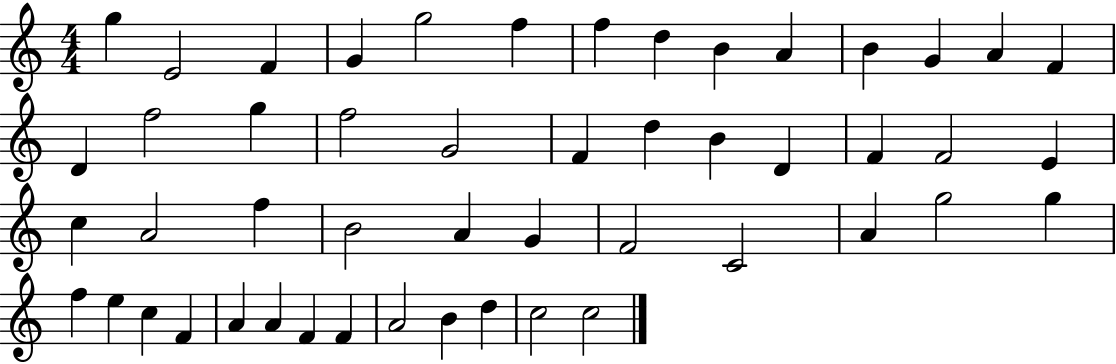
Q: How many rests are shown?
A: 0